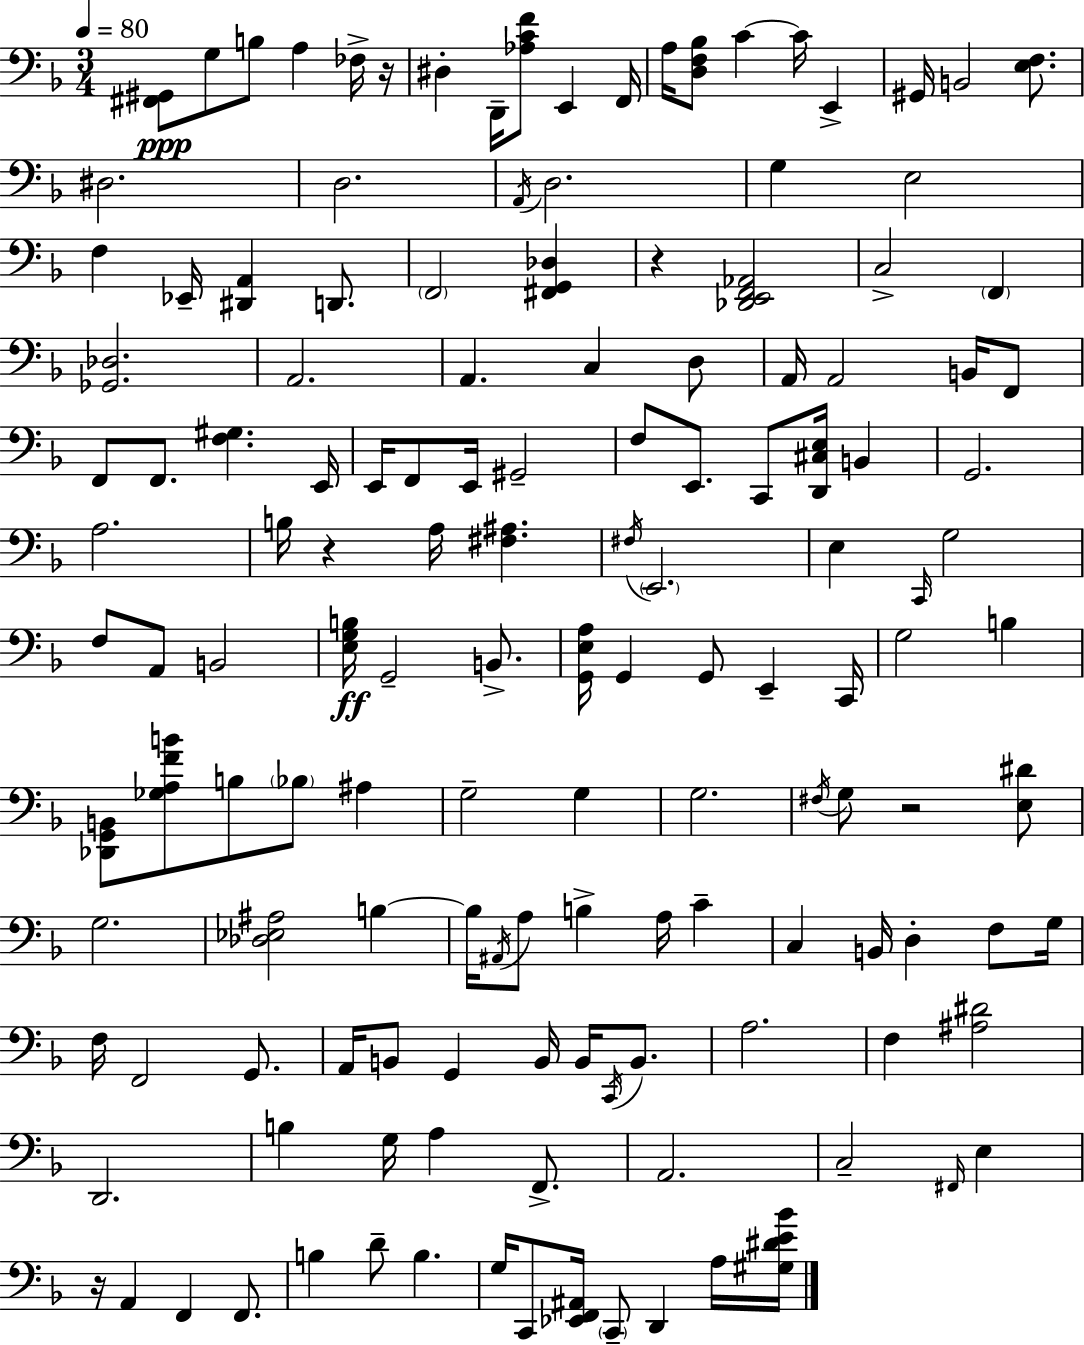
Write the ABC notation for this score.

X:1
T:
M:3/4
L:1/8
Q:1/4=80
K:F clef=bass
!ppp![^F,,^G,,] =G, =B, A,2 !accent!_F,/2 z/2 | .^D,2 !tenuto!=D,,/2 [_A,CF] E,,2 F,,/2 | A,/2 [D,F,B,] C2- C/2 !accent!E,,2 | ^G,,/2 =B,,4 [E,F,]3/2 |
^D,6 | D,6 | {/A,,/2} D,6 | G,2 E,4 |
F,2 !tenuto!_E,,/2 [^D,,A,,]2 =D,,3/2 | F,,4 [^F,,G,,_D,]2 | z2 [_D,,E,,F,,_A,,]4 | !accent!C,4 F,,2 |
[_G,,_D,]6 | A,,6 | A,,3 C,2 D, | A,,/2 A,,4 =B,,/2 F,, |
F,, F,,3/2 [F,^G,]3 E,,/2 | E,,/2 F,, E,,/2 !tenuto!^G,,4 | F, E,,3/2 C,, [D,,^C,E,]/2 =B,,2 | G,,6 |
A,6 | =B,/2 z2 A,/2 [^F,^A,]3 | {/^F,/2} E,,6 | E,2 {C,,/2} G,4 |
F, A,, =B,,4 | !ff![E,G,=B,]/2 !tenuto!G,,4 !accent!=B,,3/2 | [G,,E,A,]/2 G,,2 G,, !tenuto!E,,2 C,,/2 | G,4 =B,2 |
[_D,,G,,=B,,] [_G,A,F=B] =B, _B, ^A,2 | !tenuto!G,4 G,2 | G,6 | {/^F,/2} G, z4 [E,^D] |
G,6 | [_D,_E,^A,]4 =B,2- | =B,/2 {/^A,,/2} =A, !accent!=B,2 =A,/2 !tenuto!C2 | C,2 =B,,/2 .D,2 F, G,/2 |
F,/2 F,,4 G,,3/2 | A,,/2 =B,, G,,2 =B,,/2 =B,,/2 {/C,,/2} =B,,3/2 | A,6 | F,2 [^A,^D]4 |
D,,6 | =B,2 G,/2 A,2 !accent!F,,3/2 | A,,6 | !tenuto!C,4 {^F,,/2} E,2 |
z/2 A,,2 F,,2 F,,3/2 | =B,2 !tenuto!D =B,3 | G,/2 C,, [_E,,F,,^A,,]/2 !tenuto!C,, D,,2 =A,/2 [^G,^D=EB]/2 |]